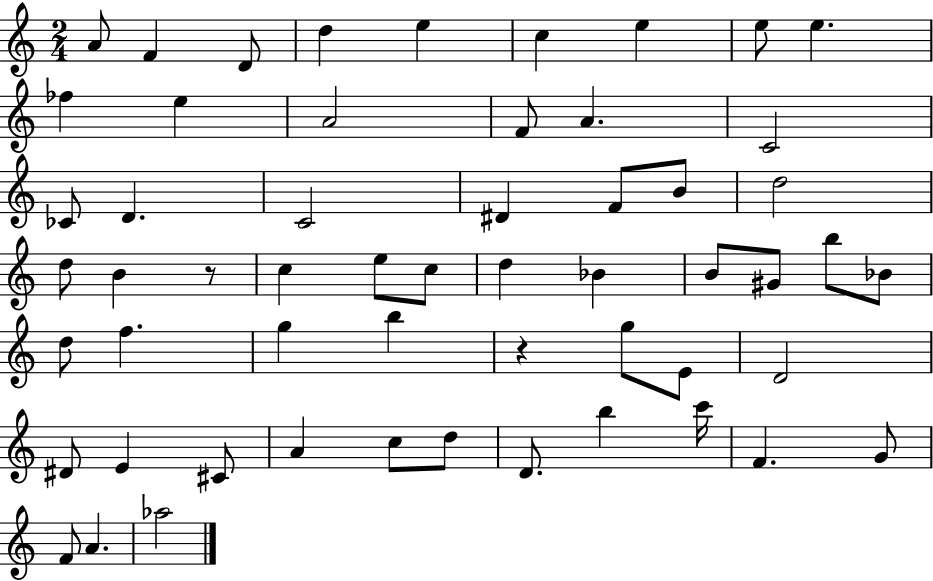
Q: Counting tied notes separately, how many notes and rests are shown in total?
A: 56